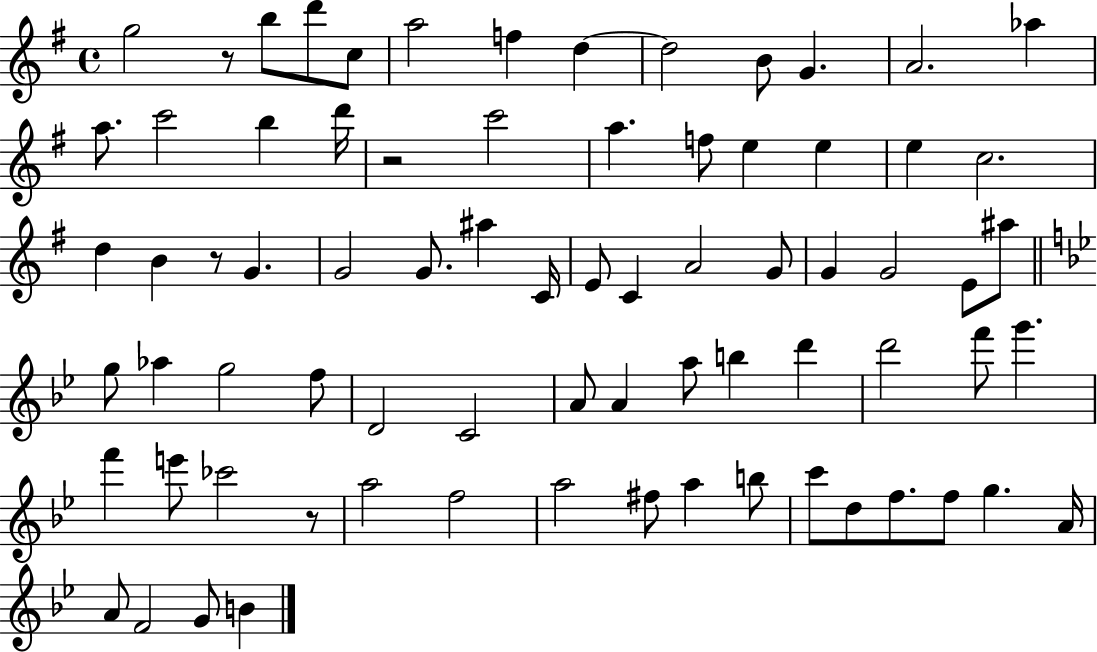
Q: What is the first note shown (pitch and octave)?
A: G5